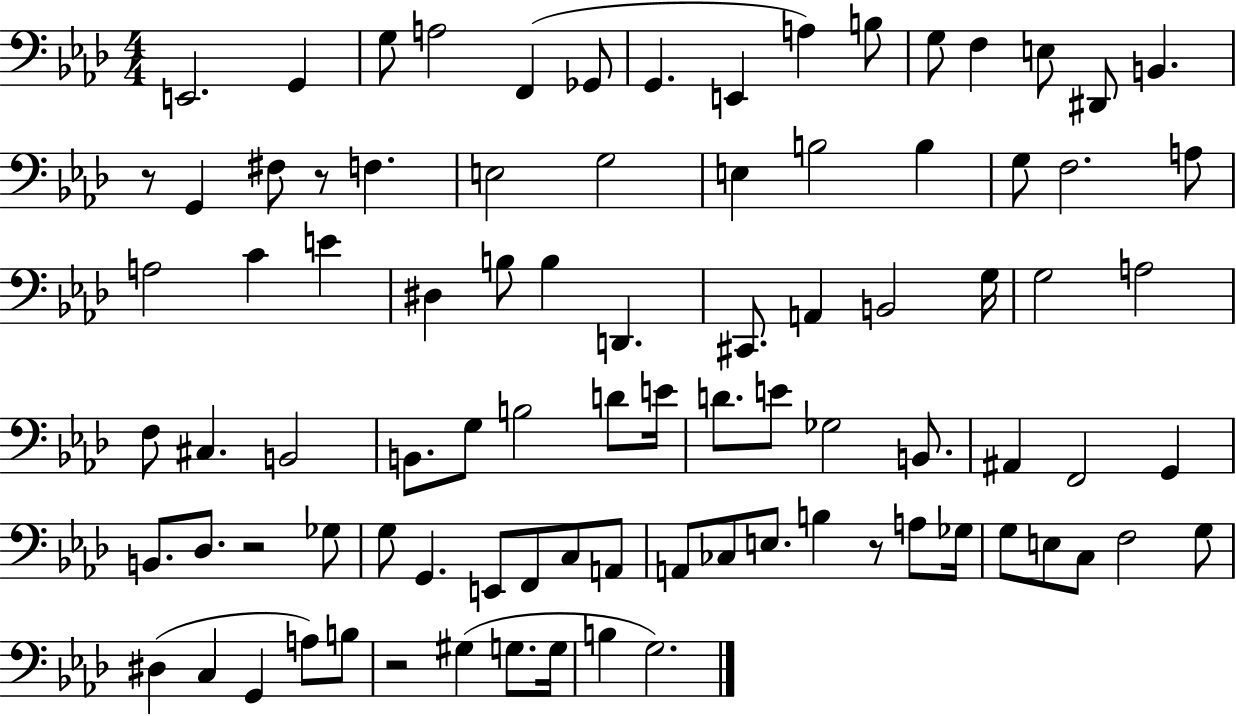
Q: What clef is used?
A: bass